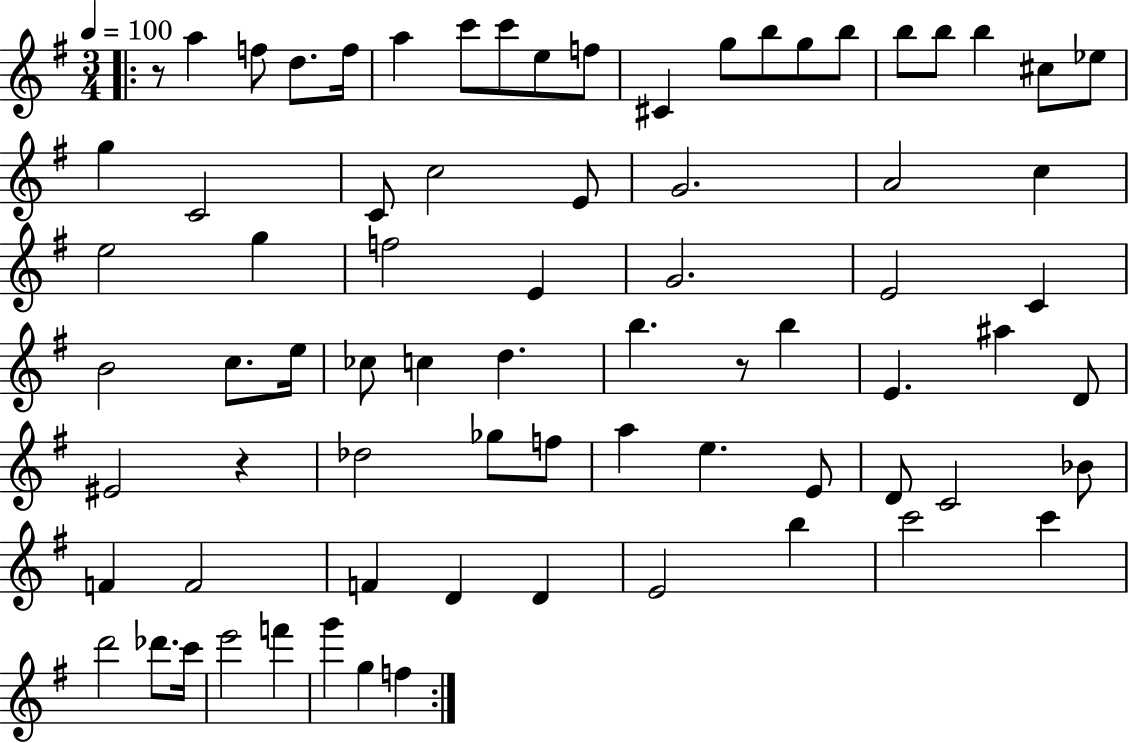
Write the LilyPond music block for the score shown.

{
  \clef treble
  \numericTimeSignature
  \time 3/4
  \key g \major
  \tempo 4 = 100
  \repeat volta 2 { \bar ".|:" r8 a''4 f''8 d''8. f''16 | a''4 c'''8 c'''8 e''8 f''8 | cis'4 g''8 b''8 g''8 b''8 | b''8 b''8 b''4 cis''8 ees''8 | \break g''4 c'2 | c'8 c''2 e'8 | g'2. | a'2 c''4 | \break e''2 g''4 | f''2 e'4 | g'2. | e'2 c'4 | \break b'2 c''8. e''16 | ces''8 c''4 d''4. | b''4. r8 b''4 | e'4. ais''4 d'8 | \break eis'2 r4 | des''2 ges''8 f''8 | a''4 e''4. e'8 | d'8 c'2 bes'8 | \break f'4 f'2 | f'4 d'4 d'4 | e'2 b''4 | c'''2 c'''4 | \break d'''2 des'''8. c'''16 | e'''2 f'''4 | g'''4 g''4 f''4 | }
}